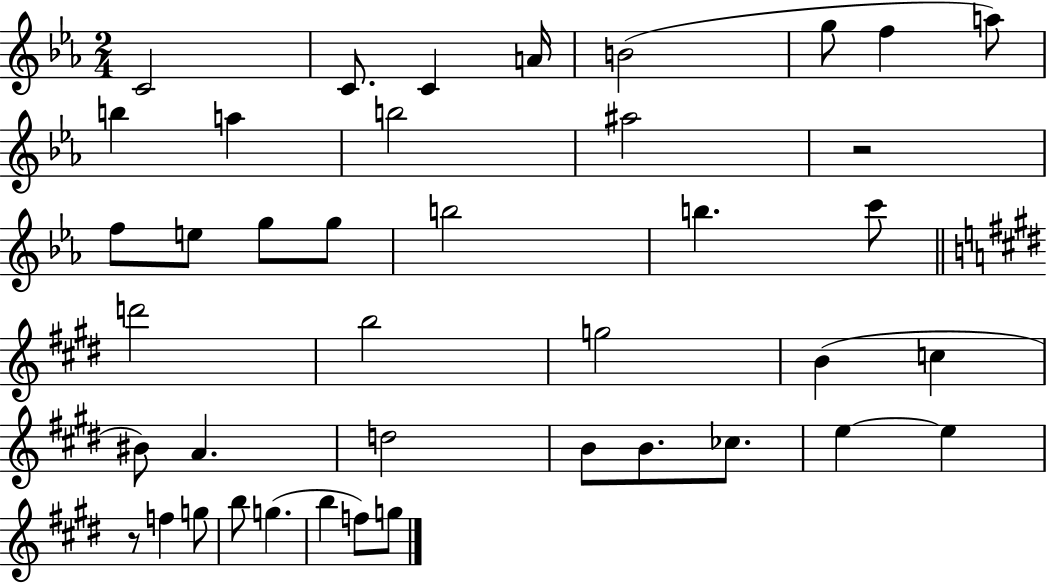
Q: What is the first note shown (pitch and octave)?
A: C4